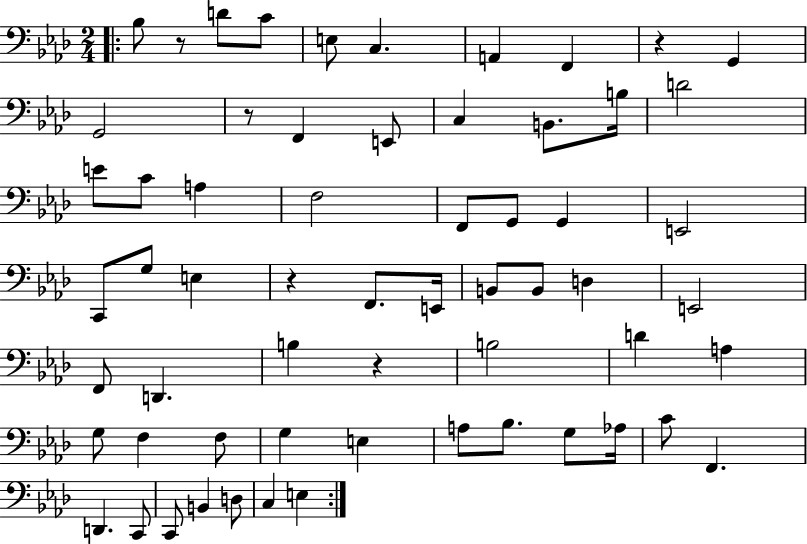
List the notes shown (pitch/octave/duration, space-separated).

Bb3/e R/e D4/e C4/e E3/e C3/q. A2/q F2/q R/q G2/q G2/h R/e F2/q E2/e C3/q B2/e. B3/s D4/h E4/e C4/e A3/q F3/h F2/e G2/e G2/q E2/h C2/e G3/e E3/q R/q F2/e. E2/s B2/e B2/e D3/q E2/h F2/e D2/q. B3/q R/q B3/h D4/q A3/q G3/e F3/q F3/e G3/q E3/q A3/e Bb3/e. G3/e Ab3/s C4/e F2/q. D2/q. C2/e C2/e B2/q D3/e C3/q E3/q